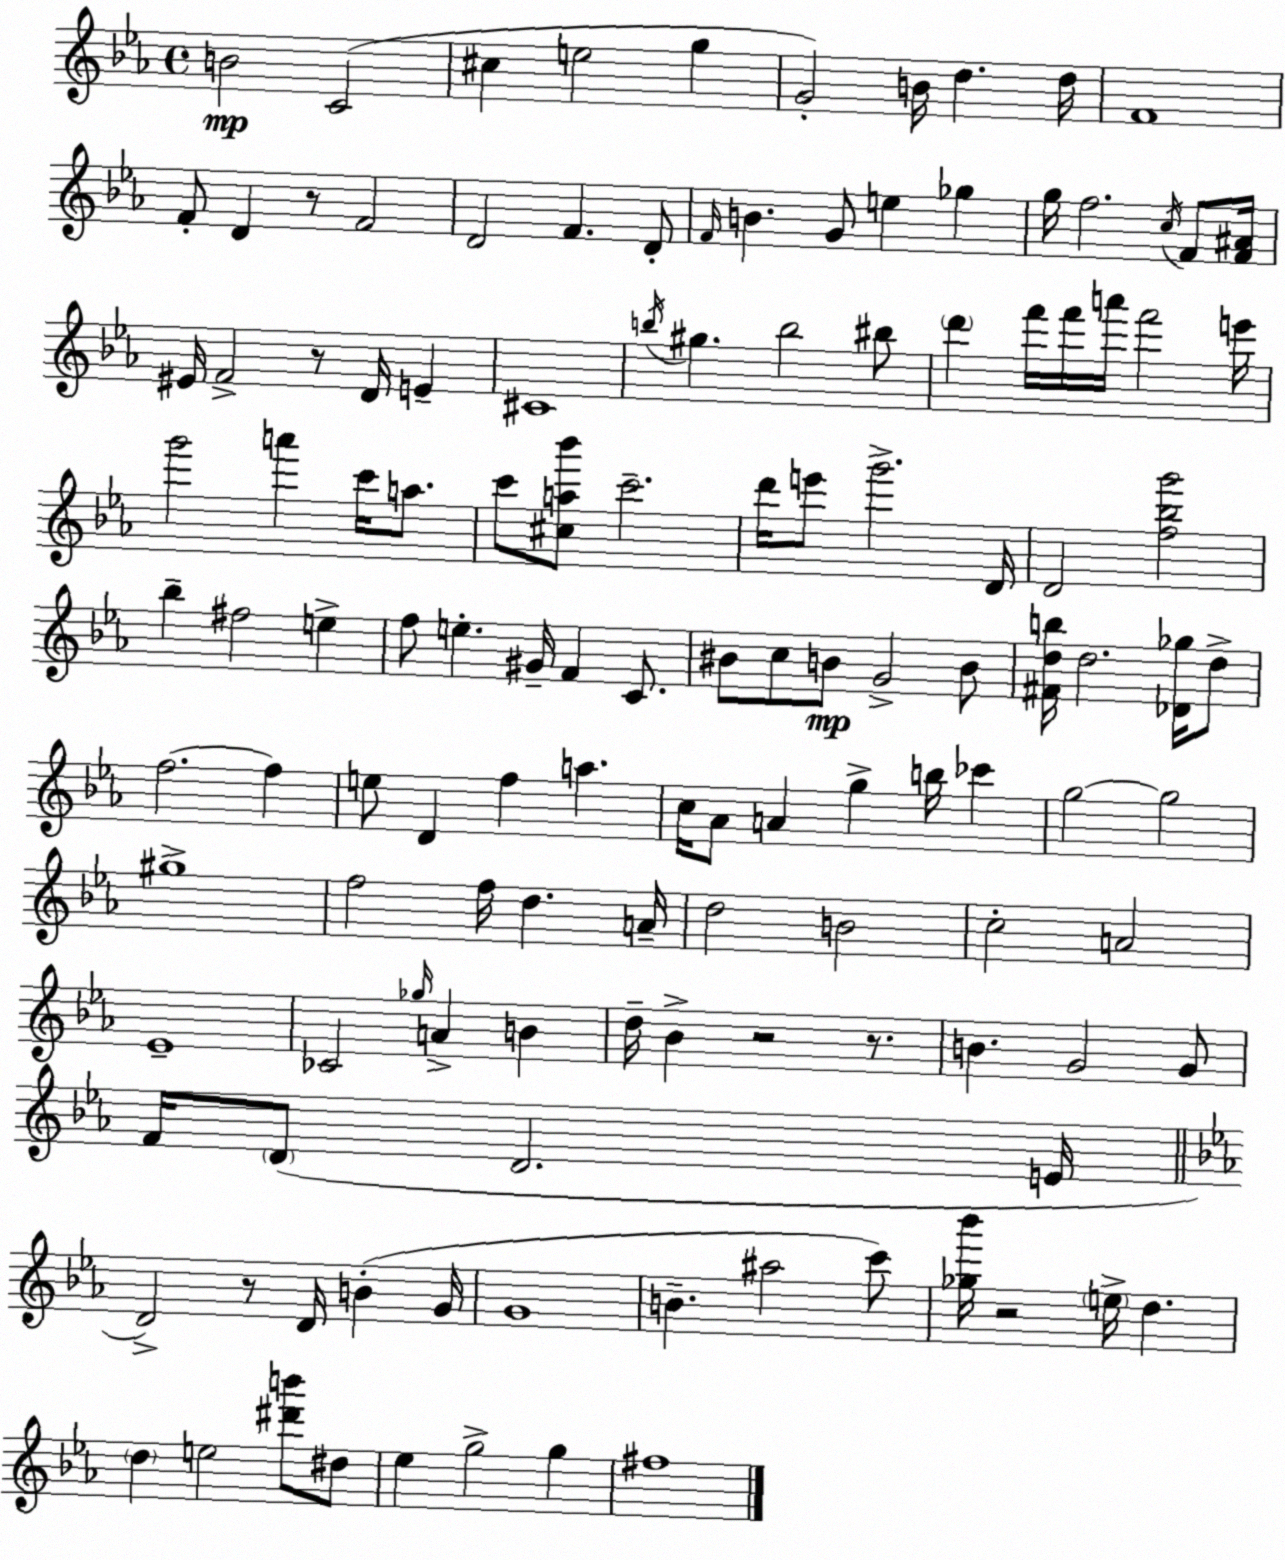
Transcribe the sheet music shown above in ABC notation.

X:1
T:
M:C
L:1/8
K:Eb
!mp!=B4 (C4 | ^c2 =e4 g2 | .G4) =B/2 d3 d/2 | F8 |
.F D2 z F4 | D4 F3 .D | {F/2} =B3 G =e2 _g2 | g/2 f6 {/c/2} F [F^A]/2 |
^E/2 !accent!F4 z D/2 !tenuto!=E2 | ^C8 | {/=b/2} ^g3 =b4 ^b | d'2 f'/2 f'/2 =a'/2 f'4 =e'/2 |
g'4 =a'2 c'/2 =a3/2 | c' [^c=ab'] !tenuto!=c'6 | d'/2 =e' !accent!g'6 D/2 | D4 [fbg']4 |
!tenuto!b2 ^f4 !accent!=e2 | f .=e3 !tenuto!^G/2 F2 C3/2 | ^B c !mp!=B !accent!G4 =B | [^Fd=b]/2 d6 [_D_g]/2 !accent!=d |
f6- f2 | =e D2 f2 =a3 | c/2 A =A2 !accent!g2 =b/2 _c'2 | g4- g4 |
!accent!^g8 | f4 f/2 d3 !tenuto!=A/2 | d4 =B4 | .c4 =A4 |
!tenuto!E8 | _C4 {_g/2} !accent!=A2 =B2 | !tenuto!d/2 !accent!B2 z4 z3/2 | =B3 G4 G |
F/2 (D D6 =E/2 ||
K:Eb
!accent!D4) z D/2 (.=B2 G/2 | G8 | !tenuto!=B3 ^a4 c') | [_gb']/2 z4 !accent!=e/2 d3 |
d2 =e4 [^d'=b'] ^d | e2 !accent!g4 g2 | ^f8 |]